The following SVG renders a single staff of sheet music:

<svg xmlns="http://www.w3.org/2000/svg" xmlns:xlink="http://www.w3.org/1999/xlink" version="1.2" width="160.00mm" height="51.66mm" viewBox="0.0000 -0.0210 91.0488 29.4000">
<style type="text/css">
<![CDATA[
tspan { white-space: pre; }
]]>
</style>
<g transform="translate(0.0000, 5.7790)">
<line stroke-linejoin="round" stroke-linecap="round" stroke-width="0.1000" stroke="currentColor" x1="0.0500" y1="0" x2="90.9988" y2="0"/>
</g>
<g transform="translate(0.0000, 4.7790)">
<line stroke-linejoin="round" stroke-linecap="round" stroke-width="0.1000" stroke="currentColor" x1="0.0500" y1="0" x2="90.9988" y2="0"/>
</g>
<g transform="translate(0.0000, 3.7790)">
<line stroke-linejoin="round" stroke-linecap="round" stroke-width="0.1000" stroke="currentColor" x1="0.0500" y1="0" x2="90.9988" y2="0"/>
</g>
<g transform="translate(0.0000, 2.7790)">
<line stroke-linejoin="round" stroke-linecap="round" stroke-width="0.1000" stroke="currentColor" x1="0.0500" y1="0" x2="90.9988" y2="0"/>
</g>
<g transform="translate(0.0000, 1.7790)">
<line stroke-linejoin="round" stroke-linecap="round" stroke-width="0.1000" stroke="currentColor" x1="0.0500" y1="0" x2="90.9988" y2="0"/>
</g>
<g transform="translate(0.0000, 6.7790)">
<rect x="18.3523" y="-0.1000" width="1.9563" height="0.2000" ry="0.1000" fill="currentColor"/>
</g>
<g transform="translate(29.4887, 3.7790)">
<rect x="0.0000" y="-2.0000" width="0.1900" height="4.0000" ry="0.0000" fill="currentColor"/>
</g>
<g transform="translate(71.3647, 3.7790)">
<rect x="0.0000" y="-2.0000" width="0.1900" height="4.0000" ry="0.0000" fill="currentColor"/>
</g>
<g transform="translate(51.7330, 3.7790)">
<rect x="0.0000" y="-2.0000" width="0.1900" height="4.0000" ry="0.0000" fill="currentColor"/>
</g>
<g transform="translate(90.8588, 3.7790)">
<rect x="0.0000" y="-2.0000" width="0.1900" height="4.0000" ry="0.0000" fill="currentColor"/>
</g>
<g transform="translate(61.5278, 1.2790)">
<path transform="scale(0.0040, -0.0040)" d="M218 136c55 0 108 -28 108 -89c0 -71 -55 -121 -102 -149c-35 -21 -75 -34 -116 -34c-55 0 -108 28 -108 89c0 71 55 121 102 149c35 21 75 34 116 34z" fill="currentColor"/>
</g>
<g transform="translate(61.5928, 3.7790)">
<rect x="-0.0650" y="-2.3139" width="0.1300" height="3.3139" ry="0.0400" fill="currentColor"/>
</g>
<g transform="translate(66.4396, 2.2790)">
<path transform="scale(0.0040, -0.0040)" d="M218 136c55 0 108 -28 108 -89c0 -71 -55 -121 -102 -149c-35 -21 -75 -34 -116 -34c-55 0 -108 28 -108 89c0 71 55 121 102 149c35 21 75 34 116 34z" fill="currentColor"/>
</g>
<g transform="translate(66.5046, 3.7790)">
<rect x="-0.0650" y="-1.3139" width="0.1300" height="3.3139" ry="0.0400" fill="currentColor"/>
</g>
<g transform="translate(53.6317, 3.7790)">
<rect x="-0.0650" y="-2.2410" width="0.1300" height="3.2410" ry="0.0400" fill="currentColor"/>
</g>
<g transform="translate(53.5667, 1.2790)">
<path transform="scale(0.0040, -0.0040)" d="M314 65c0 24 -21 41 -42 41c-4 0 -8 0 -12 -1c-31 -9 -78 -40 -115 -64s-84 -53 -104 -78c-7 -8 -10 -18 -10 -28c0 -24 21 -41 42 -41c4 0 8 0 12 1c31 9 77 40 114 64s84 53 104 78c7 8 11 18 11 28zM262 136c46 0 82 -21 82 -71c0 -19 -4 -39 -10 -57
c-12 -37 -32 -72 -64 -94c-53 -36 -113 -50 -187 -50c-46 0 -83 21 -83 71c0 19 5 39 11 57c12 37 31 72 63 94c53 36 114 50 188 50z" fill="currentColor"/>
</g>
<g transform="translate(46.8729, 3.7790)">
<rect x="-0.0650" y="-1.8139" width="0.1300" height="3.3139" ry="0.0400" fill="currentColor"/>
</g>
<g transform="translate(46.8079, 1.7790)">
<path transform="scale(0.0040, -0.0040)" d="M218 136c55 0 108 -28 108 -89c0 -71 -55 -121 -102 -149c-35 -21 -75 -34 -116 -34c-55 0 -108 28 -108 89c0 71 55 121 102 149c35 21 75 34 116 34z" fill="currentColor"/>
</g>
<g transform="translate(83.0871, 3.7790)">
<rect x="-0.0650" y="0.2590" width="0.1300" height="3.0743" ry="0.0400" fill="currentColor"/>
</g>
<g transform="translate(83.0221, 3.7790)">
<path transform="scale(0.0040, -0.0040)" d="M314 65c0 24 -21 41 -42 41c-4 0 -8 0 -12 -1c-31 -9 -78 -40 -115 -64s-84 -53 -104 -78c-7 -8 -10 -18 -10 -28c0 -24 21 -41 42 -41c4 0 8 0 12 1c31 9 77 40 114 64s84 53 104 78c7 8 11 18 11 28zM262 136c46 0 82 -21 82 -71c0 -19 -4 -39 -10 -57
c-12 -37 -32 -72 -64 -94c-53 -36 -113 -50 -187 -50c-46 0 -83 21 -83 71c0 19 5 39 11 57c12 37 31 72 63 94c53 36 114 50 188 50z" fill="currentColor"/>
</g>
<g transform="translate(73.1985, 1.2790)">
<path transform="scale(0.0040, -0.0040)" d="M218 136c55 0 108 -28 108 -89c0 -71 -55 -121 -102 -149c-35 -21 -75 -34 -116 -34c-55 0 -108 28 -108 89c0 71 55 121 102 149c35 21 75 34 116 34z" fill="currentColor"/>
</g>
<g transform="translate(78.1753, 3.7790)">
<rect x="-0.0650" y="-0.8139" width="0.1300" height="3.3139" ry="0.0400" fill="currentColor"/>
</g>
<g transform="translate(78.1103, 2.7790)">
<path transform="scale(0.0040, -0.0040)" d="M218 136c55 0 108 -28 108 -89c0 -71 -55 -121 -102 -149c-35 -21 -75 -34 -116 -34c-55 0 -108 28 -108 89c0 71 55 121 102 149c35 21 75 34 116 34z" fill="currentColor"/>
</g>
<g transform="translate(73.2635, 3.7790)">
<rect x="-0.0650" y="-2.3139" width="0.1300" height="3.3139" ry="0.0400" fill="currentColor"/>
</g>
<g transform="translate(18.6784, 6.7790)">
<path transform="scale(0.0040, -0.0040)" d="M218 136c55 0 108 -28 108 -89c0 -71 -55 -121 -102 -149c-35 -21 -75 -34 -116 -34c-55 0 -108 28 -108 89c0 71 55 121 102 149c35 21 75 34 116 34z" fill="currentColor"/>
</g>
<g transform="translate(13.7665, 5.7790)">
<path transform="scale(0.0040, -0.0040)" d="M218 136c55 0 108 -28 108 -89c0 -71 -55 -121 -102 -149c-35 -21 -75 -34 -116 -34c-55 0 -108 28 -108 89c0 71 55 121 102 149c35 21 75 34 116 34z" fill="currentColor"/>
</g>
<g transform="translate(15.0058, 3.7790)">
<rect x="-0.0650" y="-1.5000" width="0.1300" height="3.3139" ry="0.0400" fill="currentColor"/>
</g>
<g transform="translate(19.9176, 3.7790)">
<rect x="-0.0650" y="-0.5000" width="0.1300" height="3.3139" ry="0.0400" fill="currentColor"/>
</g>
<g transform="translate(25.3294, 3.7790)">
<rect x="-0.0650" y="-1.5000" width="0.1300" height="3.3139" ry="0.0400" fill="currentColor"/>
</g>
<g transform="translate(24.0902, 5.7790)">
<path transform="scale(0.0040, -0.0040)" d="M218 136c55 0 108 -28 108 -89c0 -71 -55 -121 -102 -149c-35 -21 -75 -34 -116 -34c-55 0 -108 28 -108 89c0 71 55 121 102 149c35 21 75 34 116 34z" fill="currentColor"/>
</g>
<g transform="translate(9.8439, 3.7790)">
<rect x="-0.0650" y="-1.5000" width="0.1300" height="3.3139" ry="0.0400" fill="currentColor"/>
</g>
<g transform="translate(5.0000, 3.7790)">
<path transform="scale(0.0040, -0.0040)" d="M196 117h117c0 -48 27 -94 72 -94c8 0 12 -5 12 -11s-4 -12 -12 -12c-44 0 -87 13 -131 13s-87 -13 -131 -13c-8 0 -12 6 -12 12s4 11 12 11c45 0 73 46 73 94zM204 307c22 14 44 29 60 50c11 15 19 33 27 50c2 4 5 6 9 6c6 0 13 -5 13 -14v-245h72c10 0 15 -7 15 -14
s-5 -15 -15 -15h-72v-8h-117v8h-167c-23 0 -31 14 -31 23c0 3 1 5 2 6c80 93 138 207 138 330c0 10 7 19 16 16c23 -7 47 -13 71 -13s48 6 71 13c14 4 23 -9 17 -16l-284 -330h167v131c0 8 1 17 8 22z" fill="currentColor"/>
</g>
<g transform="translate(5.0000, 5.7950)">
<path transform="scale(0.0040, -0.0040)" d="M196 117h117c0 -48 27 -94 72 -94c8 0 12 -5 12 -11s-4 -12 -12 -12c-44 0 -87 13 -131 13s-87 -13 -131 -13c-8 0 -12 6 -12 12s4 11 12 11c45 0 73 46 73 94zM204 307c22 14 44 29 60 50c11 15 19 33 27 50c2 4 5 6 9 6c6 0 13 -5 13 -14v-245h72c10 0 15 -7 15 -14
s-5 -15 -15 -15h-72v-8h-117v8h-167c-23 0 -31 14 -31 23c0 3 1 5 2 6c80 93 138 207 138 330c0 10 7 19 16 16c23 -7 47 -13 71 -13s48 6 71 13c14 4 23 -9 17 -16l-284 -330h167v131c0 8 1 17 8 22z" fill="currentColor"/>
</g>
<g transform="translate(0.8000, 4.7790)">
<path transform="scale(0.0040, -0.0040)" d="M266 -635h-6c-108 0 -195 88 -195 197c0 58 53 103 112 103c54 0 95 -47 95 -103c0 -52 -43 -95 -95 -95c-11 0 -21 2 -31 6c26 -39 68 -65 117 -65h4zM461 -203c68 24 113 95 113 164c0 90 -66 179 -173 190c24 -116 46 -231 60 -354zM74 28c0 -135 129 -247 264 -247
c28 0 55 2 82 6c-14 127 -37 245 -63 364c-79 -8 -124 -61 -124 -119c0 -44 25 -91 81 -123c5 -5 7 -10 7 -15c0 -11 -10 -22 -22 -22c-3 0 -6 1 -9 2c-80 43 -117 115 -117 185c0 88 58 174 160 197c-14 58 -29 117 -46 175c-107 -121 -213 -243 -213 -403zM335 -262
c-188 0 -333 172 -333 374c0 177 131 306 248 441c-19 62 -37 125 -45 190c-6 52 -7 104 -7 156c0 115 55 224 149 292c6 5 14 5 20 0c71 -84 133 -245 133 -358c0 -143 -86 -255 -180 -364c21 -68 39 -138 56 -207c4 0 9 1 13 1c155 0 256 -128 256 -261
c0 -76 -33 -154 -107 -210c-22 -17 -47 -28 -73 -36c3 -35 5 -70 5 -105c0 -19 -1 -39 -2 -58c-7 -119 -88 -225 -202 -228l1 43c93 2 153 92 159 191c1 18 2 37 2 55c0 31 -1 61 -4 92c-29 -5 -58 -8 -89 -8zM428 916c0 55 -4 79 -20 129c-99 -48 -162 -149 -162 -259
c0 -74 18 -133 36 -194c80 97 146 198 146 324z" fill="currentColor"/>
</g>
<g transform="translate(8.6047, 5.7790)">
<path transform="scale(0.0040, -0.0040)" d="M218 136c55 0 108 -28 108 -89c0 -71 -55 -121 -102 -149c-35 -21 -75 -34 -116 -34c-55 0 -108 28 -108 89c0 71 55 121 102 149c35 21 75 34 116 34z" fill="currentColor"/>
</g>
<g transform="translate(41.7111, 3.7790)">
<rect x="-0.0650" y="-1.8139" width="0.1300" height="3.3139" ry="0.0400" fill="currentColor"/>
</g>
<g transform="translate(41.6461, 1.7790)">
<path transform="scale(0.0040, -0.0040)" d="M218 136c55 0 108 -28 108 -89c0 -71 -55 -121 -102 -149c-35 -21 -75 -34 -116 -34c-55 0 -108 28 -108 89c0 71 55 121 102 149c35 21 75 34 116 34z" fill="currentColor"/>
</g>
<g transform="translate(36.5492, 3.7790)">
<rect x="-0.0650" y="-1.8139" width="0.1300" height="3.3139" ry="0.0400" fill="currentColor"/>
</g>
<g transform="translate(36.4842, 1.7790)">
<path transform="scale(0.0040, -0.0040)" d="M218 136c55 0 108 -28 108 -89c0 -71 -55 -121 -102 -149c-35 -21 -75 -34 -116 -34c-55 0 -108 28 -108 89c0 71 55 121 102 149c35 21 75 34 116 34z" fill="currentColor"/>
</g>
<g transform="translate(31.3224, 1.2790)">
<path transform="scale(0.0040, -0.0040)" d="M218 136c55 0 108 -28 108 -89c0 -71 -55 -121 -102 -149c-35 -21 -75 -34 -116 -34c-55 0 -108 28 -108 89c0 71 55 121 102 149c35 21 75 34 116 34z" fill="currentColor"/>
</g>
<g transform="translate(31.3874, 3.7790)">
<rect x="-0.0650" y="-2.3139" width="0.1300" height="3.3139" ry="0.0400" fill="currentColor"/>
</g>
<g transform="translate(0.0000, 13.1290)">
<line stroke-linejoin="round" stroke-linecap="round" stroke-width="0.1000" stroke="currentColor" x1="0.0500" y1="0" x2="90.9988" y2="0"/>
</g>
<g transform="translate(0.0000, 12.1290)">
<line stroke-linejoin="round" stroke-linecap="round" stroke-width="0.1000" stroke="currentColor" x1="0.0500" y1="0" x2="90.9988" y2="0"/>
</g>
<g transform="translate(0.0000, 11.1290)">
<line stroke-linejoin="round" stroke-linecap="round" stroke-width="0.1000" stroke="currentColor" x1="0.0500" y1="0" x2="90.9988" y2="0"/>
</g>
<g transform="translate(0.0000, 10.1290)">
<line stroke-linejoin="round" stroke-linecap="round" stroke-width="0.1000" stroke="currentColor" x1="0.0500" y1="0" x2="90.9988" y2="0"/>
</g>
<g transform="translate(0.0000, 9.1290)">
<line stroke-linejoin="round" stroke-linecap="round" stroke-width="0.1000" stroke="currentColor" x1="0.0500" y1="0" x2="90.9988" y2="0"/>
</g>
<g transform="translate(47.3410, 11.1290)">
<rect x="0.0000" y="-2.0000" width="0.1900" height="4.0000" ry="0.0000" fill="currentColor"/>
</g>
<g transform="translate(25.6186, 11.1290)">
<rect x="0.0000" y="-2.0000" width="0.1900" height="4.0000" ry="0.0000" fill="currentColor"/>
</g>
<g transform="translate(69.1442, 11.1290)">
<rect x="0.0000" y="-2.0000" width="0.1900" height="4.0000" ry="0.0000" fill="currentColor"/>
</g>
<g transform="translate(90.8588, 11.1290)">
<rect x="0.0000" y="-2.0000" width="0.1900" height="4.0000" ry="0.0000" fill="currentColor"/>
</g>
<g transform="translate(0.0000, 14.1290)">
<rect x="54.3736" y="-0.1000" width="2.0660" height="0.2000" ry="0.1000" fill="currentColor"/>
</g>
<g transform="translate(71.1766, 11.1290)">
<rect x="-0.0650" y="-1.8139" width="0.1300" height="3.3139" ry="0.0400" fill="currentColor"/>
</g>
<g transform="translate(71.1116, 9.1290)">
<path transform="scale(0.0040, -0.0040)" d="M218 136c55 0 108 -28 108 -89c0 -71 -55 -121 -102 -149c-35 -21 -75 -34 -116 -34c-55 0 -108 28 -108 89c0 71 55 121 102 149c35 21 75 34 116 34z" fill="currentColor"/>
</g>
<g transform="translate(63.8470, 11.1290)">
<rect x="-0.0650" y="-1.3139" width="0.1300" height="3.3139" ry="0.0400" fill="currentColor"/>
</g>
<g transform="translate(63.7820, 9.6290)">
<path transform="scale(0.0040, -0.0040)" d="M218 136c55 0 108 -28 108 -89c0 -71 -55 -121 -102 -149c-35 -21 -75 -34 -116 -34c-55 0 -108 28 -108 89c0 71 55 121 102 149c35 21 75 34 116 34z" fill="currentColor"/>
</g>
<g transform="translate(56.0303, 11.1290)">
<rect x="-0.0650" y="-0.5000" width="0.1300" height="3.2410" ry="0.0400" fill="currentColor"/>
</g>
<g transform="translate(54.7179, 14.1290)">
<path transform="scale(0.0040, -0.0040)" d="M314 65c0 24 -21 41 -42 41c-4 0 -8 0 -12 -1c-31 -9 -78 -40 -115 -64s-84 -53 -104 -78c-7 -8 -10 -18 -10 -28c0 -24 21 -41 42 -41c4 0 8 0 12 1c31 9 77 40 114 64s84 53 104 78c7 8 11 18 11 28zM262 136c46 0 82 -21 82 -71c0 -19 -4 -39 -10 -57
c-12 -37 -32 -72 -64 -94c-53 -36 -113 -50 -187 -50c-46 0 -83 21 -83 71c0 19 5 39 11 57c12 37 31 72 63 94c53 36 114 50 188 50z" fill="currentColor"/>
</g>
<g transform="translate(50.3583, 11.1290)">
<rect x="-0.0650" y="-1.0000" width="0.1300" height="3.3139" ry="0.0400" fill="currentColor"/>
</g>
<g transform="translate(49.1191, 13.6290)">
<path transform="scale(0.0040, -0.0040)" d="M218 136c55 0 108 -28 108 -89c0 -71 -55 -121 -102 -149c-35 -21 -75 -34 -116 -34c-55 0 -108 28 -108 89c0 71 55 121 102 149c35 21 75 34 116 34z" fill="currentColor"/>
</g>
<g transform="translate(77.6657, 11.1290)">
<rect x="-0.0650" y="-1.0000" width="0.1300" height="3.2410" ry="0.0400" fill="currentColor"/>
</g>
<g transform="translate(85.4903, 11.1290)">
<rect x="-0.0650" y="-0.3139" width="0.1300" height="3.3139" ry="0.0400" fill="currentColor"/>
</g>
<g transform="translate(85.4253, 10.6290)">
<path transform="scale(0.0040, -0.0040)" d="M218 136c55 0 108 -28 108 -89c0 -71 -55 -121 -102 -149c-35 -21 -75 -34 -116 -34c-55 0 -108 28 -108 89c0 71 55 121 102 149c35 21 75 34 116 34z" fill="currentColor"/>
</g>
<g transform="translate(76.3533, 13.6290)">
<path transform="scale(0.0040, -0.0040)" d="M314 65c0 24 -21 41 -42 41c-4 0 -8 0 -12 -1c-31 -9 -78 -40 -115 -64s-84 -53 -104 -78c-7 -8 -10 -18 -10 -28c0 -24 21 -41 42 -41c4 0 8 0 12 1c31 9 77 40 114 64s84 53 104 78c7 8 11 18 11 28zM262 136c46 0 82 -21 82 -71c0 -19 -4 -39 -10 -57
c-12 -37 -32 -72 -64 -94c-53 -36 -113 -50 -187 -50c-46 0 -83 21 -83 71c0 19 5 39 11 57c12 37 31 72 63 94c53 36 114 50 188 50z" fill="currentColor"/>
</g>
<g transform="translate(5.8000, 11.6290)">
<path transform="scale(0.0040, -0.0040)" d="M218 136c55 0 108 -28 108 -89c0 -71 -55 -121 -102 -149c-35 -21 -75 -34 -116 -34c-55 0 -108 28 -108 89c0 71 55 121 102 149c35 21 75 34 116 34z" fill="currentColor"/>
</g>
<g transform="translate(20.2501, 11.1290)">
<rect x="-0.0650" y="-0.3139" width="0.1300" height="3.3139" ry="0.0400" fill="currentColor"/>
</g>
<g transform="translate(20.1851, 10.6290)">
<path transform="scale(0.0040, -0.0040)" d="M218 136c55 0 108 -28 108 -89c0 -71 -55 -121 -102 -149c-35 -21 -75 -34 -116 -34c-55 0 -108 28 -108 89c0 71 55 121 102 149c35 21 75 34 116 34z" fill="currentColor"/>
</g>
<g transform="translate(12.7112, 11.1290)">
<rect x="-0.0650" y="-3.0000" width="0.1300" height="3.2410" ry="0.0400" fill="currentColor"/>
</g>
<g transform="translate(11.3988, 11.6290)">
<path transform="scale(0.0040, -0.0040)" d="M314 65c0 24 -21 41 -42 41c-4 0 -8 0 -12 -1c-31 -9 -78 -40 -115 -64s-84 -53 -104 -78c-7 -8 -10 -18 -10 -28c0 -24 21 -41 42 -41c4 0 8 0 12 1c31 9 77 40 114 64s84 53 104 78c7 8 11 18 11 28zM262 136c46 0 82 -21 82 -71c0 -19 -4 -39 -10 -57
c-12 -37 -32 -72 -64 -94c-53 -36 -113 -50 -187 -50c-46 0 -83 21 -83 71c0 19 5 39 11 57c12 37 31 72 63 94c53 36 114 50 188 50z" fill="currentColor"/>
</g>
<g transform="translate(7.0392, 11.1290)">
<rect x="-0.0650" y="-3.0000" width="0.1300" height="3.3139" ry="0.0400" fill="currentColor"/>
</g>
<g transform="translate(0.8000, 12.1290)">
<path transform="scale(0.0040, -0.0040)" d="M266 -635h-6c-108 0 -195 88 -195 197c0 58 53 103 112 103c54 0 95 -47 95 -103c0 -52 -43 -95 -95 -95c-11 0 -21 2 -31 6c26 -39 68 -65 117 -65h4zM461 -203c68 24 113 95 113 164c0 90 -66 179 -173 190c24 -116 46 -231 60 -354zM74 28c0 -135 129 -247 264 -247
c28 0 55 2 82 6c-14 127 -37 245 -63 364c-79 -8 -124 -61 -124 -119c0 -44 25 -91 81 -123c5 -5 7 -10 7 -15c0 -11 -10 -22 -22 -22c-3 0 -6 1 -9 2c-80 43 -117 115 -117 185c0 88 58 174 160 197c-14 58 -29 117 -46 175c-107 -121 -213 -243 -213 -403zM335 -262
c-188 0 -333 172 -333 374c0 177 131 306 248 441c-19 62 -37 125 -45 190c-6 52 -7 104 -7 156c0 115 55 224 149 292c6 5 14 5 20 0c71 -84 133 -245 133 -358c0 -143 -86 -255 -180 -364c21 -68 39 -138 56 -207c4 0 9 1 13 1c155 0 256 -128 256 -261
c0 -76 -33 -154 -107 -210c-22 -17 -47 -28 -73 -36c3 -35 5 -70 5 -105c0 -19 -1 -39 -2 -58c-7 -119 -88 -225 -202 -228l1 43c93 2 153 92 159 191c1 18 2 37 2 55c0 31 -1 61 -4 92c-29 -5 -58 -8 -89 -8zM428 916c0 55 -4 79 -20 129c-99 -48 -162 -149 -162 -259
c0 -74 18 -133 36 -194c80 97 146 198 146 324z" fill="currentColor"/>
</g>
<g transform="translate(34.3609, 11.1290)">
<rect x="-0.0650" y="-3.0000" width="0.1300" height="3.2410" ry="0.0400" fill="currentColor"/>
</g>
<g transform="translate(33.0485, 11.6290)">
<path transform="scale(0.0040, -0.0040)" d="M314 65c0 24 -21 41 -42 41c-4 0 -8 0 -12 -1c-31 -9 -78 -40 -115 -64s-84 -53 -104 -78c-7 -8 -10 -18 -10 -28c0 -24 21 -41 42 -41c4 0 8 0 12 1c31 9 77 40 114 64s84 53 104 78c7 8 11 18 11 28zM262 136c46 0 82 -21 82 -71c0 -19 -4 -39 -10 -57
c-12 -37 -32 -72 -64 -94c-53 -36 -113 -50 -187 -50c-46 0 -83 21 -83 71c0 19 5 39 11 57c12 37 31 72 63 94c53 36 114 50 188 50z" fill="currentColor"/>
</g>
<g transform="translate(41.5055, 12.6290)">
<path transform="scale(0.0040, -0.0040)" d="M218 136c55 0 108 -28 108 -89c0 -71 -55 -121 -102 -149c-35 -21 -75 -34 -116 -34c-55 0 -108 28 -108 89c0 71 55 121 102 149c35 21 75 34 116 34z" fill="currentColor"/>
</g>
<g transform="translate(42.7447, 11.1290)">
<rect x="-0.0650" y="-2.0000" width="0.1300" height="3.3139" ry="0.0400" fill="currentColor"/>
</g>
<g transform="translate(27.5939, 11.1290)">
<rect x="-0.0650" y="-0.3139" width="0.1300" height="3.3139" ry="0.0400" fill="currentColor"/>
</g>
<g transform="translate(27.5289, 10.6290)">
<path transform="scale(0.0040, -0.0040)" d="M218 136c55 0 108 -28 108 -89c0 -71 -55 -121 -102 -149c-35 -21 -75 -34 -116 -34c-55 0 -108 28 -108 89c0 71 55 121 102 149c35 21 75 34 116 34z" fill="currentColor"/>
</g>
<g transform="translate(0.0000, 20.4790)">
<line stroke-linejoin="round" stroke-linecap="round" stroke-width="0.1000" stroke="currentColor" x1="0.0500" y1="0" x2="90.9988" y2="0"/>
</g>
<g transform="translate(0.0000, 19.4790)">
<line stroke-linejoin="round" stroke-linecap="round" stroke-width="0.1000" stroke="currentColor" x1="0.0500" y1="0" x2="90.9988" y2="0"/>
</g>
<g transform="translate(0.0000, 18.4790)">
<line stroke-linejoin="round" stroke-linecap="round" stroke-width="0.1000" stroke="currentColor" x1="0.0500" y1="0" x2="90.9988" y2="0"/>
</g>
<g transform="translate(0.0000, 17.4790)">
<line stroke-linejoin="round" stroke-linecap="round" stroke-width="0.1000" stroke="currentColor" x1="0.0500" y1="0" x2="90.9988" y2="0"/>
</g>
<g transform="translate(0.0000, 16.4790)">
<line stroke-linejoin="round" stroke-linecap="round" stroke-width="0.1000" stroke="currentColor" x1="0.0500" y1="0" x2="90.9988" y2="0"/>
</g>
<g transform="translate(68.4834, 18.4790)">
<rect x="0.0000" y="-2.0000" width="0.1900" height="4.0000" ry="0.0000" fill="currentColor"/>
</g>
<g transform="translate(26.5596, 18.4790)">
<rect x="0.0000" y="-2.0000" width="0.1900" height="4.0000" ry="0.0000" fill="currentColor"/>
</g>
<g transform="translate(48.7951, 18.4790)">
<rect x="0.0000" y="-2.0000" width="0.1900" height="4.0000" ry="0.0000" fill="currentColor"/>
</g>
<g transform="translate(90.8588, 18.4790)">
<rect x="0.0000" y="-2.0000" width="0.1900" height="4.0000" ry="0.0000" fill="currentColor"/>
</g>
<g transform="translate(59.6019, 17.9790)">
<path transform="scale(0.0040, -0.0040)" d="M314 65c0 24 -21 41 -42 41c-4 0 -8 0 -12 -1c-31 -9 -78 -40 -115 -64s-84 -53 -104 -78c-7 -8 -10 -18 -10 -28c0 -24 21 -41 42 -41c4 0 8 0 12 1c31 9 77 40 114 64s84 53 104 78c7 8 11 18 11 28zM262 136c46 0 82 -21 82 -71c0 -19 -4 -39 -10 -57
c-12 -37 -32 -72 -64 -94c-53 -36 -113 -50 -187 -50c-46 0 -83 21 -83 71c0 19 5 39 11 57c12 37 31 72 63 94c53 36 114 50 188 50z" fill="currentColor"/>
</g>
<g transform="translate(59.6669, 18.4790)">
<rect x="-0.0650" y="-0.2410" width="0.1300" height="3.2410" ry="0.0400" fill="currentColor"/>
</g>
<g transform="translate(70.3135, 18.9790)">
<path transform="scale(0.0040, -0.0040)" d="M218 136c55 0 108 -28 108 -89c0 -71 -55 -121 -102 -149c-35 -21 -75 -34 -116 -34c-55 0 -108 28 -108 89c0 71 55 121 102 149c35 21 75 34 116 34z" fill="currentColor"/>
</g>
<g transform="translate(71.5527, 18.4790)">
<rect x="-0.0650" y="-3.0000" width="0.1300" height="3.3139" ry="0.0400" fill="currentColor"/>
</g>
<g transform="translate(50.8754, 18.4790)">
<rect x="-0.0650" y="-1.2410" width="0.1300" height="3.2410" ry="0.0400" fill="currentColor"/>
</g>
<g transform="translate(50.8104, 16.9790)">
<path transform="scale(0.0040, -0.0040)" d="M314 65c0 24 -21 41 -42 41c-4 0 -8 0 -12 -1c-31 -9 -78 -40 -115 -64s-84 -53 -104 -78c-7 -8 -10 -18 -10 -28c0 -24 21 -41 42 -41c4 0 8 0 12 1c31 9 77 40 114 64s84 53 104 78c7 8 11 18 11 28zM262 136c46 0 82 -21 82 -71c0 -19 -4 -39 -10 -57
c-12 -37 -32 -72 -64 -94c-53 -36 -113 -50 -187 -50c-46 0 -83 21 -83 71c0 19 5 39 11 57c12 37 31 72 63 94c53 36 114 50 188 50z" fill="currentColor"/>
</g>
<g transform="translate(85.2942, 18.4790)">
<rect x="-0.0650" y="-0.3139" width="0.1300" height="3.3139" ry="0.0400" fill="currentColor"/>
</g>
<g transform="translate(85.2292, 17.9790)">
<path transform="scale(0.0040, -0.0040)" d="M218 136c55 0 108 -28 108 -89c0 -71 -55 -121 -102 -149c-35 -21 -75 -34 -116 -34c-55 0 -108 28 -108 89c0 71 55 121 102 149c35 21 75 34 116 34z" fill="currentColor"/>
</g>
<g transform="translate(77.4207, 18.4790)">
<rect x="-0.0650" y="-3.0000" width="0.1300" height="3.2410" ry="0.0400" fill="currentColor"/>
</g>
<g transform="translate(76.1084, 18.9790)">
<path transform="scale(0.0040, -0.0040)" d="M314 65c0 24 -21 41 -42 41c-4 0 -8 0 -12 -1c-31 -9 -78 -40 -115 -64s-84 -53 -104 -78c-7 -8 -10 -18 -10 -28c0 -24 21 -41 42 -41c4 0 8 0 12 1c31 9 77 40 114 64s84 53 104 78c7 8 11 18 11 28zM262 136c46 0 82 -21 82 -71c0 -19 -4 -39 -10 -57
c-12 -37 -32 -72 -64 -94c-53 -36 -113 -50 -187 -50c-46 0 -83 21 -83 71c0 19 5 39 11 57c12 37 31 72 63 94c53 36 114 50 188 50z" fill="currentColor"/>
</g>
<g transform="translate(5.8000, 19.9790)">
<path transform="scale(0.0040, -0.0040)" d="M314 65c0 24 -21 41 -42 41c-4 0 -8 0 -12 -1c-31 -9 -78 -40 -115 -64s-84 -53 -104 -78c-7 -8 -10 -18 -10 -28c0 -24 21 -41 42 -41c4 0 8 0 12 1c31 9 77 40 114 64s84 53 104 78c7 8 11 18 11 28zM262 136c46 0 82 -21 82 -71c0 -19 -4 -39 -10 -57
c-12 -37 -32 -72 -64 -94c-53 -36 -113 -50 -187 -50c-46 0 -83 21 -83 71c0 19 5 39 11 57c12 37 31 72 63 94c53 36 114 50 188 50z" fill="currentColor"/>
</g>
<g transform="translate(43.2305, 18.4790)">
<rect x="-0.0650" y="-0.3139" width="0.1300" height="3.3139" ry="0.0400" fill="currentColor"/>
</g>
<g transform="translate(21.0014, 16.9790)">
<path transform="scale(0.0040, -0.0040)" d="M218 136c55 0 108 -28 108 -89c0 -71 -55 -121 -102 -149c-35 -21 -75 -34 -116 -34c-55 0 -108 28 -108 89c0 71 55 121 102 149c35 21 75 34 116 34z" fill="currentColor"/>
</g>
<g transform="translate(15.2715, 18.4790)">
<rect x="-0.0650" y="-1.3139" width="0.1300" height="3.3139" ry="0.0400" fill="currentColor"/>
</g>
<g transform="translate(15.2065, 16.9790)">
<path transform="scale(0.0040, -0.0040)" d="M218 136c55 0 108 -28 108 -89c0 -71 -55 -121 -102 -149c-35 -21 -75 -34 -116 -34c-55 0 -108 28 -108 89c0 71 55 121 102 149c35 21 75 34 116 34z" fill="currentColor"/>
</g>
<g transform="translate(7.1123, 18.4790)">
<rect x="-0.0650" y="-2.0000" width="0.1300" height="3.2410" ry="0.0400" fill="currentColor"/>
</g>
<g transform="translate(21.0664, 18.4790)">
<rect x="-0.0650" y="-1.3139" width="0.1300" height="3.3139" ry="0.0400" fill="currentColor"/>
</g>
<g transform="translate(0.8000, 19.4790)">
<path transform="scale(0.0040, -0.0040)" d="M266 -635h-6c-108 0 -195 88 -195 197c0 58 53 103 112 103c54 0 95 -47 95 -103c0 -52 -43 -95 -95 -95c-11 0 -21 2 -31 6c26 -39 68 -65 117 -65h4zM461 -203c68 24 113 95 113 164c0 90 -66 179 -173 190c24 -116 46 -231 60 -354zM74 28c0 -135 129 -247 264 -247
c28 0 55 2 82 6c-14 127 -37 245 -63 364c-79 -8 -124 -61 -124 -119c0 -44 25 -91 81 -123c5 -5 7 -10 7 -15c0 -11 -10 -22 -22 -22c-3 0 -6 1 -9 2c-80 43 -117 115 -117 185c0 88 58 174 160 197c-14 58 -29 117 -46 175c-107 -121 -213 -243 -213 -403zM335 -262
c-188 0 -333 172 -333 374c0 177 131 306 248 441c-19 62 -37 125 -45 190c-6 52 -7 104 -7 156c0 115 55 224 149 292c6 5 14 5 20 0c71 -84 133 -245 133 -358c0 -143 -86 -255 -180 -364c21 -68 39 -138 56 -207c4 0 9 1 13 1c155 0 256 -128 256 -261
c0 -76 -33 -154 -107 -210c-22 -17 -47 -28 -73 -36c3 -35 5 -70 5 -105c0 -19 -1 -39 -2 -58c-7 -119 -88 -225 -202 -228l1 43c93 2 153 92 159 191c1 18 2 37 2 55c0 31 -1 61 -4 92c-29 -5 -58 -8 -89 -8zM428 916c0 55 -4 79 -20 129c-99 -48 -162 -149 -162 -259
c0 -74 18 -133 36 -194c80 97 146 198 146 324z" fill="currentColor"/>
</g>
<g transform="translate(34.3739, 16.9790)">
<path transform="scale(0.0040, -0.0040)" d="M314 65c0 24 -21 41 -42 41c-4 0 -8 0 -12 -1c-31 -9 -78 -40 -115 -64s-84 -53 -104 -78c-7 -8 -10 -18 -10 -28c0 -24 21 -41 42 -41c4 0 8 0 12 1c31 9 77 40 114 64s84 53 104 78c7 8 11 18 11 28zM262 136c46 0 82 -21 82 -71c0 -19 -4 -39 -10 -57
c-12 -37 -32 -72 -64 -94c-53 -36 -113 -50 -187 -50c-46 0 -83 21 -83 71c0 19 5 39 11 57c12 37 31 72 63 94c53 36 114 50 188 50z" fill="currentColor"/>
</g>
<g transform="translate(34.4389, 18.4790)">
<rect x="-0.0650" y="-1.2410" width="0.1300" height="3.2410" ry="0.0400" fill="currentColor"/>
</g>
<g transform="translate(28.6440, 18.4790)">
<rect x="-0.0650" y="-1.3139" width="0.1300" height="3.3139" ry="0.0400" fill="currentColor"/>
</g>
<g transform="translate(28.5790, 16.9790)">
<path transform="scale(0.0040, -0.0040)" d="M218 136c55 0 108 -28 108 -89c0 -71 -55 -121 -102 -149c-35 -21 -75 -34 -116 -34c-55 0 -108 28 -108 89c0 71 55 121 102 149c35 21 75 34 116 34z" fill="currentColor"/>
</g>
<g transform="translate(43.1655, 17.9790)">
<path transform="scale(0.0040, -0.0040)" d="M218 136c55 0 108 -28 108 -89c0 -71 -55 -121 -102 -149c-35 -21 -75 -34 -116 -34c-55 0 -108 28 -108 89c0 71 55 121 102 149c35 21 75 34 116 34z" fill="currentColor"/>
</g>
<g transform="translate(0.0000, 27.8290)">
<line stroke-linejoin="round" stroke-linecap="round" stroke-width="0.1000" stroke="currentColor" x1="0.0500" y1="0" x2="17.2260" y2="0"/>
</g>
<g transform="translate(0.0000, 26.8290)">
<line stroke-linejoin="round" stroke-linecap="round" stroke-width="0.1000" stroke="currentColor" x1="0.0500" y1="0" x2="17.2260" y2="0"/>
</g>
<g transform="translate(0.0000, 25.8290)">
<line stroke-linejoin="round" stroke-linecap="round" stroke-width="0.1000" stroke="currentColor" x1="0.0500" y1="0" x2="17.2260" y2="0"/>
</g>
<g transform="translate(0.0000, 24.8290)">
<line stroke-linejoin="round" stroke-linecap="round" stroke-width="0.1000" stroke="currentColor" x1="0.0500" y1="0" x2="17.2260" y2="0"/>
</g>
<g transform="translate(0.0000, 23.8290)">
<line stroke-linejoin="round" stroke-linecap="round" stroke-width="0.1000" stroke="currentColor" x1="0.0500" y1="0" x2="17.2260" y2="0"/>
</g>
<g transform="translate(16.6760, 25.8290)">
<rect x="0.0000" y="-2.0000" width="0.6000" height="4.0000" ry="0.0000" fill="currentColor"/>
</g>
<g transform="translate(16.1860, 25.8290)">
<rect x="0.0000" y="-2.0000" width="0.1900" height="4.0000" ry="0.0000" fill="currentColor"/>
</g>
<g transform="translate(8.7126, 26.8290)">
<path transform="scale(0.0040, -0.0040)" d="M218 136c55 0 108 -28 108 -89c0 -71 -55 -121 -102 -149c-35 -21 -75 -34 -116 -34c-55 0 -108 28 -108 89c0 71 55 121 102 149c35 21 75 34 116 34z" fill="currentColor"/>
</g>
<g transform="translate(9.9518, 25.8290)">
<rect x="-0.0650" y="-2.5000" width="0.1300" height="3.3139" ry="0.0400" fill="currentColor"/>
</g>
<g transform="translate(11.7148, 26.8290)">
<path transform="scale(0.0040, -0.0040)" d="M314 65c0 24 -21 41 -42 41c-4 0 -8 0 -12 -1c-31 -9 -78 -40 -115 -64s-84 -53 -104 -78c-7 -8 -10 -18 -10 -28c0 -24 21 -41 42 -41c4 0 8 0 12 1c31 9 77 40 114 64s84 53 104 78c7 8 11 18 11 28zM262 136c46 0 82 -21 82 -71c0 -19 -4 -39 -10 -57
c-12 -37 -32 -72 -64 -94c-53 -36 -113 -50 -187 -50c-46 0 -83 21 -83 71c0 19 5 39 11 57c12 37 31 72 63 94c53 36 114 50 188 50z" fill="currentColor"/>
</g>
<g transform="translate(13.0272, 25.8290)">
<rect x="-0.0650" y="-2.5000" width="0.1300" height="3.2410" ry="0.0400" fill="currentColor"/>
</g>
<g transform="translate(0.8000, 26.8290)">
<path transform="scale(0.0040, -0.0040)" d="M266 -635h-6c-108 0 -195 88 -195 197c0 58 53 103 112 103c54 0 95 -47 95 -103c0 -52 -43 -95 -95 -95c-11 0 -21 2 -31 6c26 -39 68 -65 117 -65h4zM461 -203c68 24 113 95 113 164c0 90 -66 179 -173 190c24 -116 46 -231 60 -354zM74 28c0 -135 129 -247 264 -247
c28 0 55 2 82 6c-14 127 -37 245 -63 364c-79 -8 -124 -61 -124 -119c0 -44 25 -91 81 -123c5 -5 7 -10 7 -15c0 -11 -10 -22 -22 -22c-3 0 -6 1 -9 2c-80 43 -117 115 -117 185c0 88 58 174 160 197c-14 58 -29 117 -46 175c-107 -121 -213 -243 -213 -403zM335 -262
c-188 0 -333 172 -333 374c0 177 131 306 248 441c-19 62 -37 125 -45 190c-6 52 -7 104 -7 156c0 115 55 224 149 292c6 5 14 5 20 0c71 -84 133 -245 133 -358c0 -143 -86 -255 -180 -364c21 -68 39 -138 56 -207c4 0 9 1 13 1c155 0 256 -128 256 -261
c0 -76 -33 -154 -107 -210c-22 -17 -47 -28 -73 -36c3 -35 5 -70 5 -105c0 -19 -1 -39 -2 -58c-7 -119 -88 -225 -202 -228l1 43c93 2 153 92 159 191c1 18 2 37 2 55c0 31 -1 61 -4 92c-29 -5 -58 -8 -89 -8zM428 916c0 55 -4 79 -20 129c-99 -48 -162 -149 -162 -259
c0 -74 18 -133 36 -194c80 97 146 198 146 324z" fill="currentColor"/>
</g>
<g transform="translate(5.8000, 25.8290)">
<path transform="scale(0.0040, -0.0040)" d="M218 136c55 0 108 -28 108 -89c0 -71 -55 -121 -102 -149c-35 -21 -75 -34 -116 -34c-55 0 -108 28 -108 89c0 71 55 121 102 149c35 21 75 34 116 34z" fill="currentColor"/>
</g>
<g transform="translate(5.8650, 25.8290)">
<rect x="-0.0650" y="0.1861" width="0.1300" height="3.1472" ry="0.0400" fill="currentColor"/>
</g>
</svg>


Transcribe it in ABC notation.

X:1
T:
M:4/4
L:1/8
K:C
E2 E2 C2 E2 | g2 f2 f2 f2 | g4 g2 e2 | g2 d2 B4 |
A2 A4 c2 | c2 A4 F2 | D2 C4 e2 | f2 D4 c2 |
F4 e2 e2 | e2 e4 c2 | e4 c4 | A2 A4 c2 |
B2 G2 G4 |]